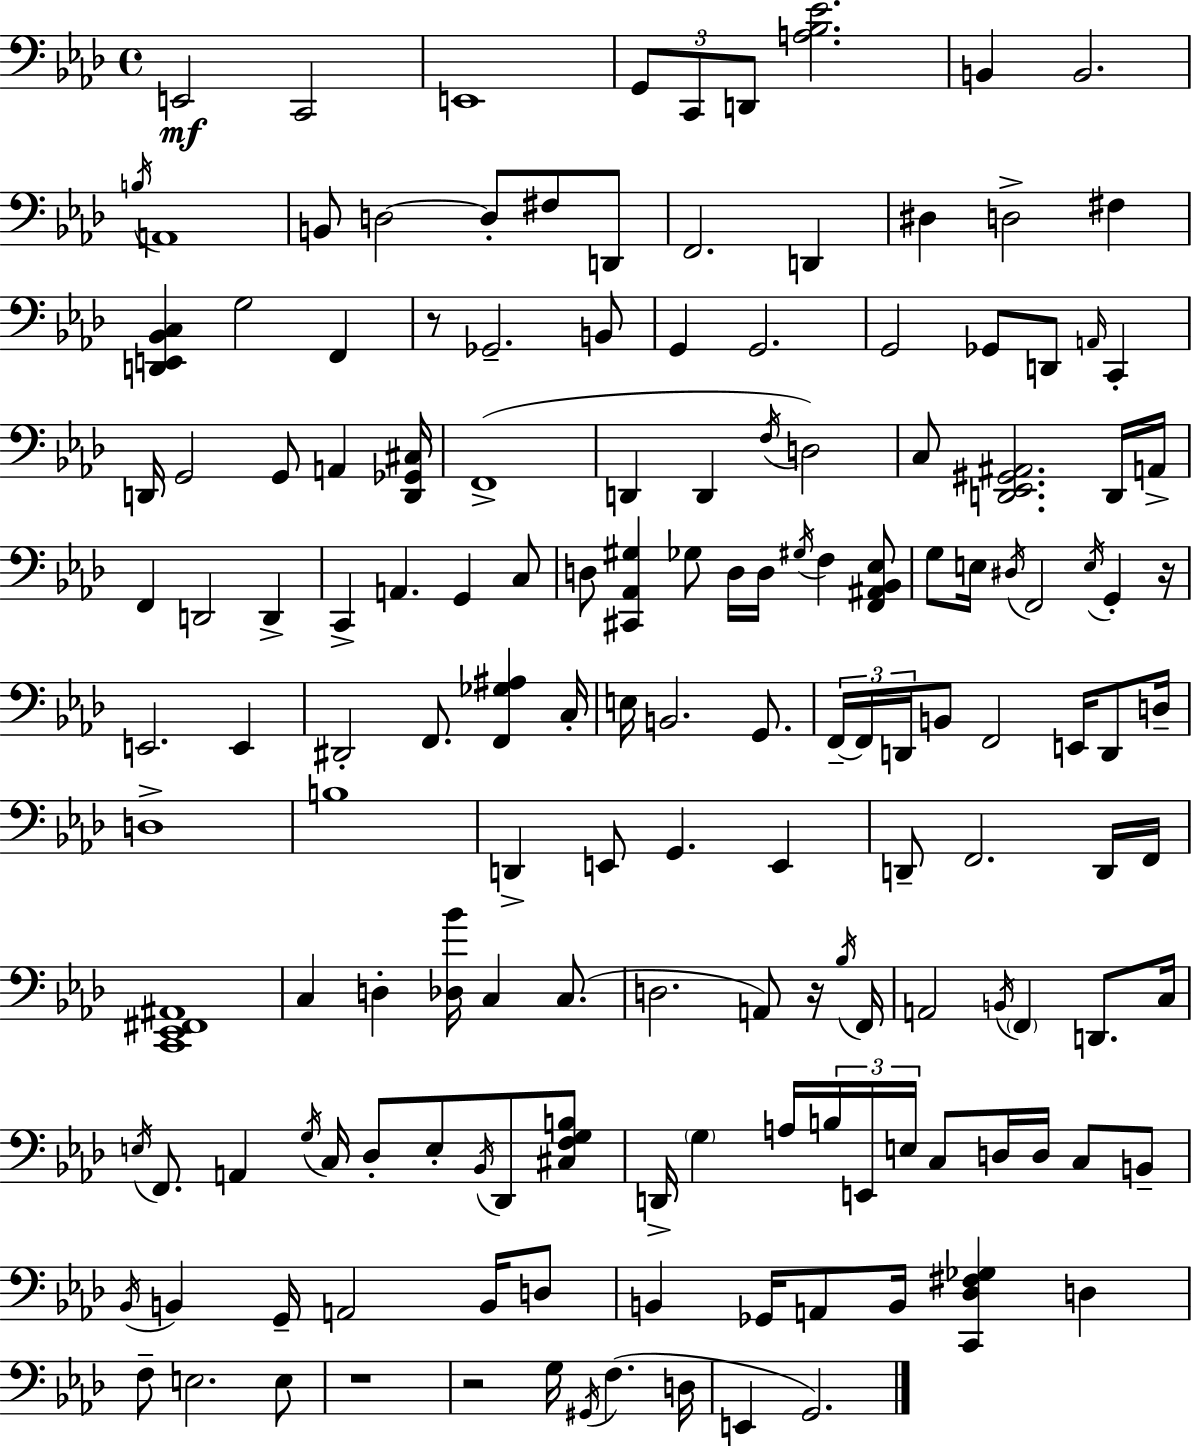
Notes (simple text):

E2/h C2/h E2/w 3(G2/e C2/e D2/e) [A3,Bb3,Eb4]/h. B2/q B2/h. {B3/s} A2/w B2/e D3/h D3/e F#3/e D2/e F2/h. D2/q D#3/q D3/h F#3/q [D2,E2,Bb2,C3]/q G3/h F2/q R/e Gb2/h. B2/e G2/q G2/h. G2/h Gb2/e D2/e {A2/s} C2/q D2/s G2/h G2/e A2/q [D2,Gb2,C#3]/s F2/w D2/q D2/q {F3/s} D3/h C3/e [D2,Eb2,G#2,A#2]/h. D2/s A2/s F2/q D2/h D2/q C2/q A2/q. G2/q C3/e D3/e [C#2,Ab2,G#3]/q Gb3/e D3/s D3/s {G#3/s} F3/q [F2,A#2,Bb2,Eb3]/e G3/e E3/s {D#3/s} F2/h {E3/s} G2/q R/s E2/h. E2/q D#2/h F2/e. [F2,Gb3,A#3]/q C3/s E3/s B2/h. G2/e. 3(F2/s F2/s D2/s) B2/e F2/h E2/s D2/e D3/s D3/w B3/w D2/q E2/e G2/q. E2/q D2/e F2/h. D2/s F2/s [C2,Eb2,F#2,A#2]/w C3/q D3/q [Db3,Bb4]/s C3/q C3/e. D3/h. A2/e R/s {Bb3/s} F2/s A2/h {B2/s} F2/q D2/e. C3/s {E3/s} F2/e. A2/q {G3/s} C3/s Db3/e E3/e {Bb2/s} Db2/e [C#3,F3,G3,B3]/e D2/s G3/q A3/s 3(B3/s E2/s E3/s) C3/e D3/s D3/s C3/e B2/e {Bb2/s} B2/q G2/s A2/h B2/s D3/e B2/q Gb2/s A2/e B2/s [C2,Db3,F#3,Gb3]/q D3/q F3/e E3/h. E3/e R/w R/h G3/s {G#2/s} F3/q. D3/s E2/q G2/h.